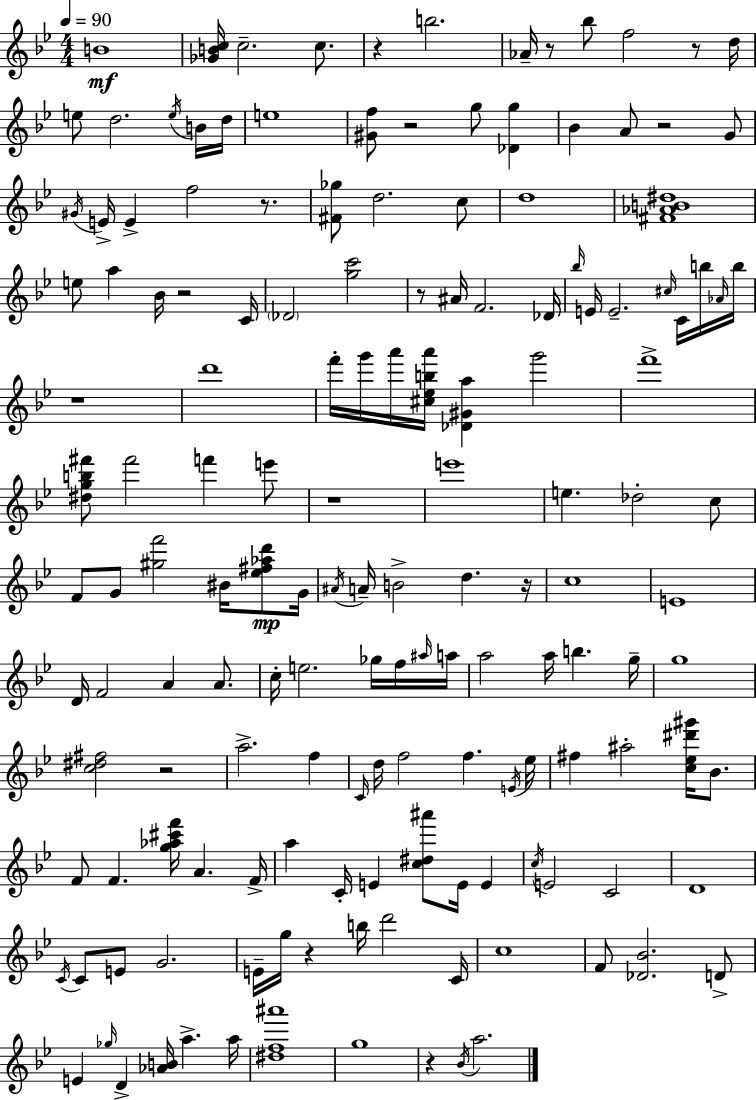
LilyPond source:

{
  \clef treble
  \numericTimeSignature
  \time 4/4
  \key g \minor
  \tempo 4 = 90
  b'1\mf | <ges' b' c''>16 c''2.-- c''8. | r4 b''2. | aes'16-- r8 bes''8 f''2 r8 d''16 | \break e''8 d''2. \acciaccatura { e''16 } b'16 d''16 | e''1 | <gis' f''>8 r2 g''8 <des' g''>4 | bes'4 a'8 r2 g'8 | \break \acciaccatura { gis'16 } e'16-> e'4-> f''2 r8. | <fis' ges''>8 d''2. c''8 | d''1 | <fis' aes' b' dis''>1 | \break e''8 a''4 bes'16 r2 c'16 | \parenthesize des'2 <g'' c'''>2 | r8 ais'16 f'2. des'16 | \grace { bes''16 } e'16 e'2.-- \grace { cis''16 } c'16 b''16 \grace { aes'16 } b''16 | \break r1 | d'''1 | f'''16-. g'''16 a'''16 <cis'' ees'' b'' a'''>16 <des' gis' a''>4 g'''2 | f'''1-> | \break <dis'' g'' b'' fis'''>8 fis'''2 f'''4 e'''8 | r1 | e'''1 | e''4. des''2-. c''8 | \break f'8 g'8 <gis'' f'''>2 bis'16 <ees'' fis'' aes'' d'''>8\mp g'16 | \acciaccatura { ais'16 } a'16-- b'2-> d''4. r16 | c''1 | e'1 | \break d'16 f'2 a'4 a'8. | c''16-. e''2. ges''16 f''16 \grace { ais''16 } a''16 | a''2 a''16 b''4. g''16-- | g''1 | \break <c'' dis'' fis''>2 r2 | a''2.-> f''4 | \grace { c'16 } d''16 f''2 f''4. \acciaccatura { e'16 } ees''16 | fis''4 ais''2-. <c'' ees'' dis''' gis'''>16 bes'8. | \break f'8 f'4. <g'' aes'' cis''' f'''>16 a'4. f'16-> | a''4 c'16-. e'4 <c'' dis'' ais'''>8 e'16 e'4 | \acciaccatura { c''16 } e'2 c'2 | d'1 | \break \acciaccatura { c'16 } c'8 e'8 g'2. | e'16-- g''16 r4 b''16 d'''2 c'16 | c''1 | f'8 <des' bes'>2. d'8-> | \break e'4 \grace { ges''16 } d'4-> <aes' b'>16 a''4.-> a''16 | <dis'' f'' ais'''>1 | g''1 | r4 \acciaccatura { bes'16 } a''2. | \break \bar "|."
}